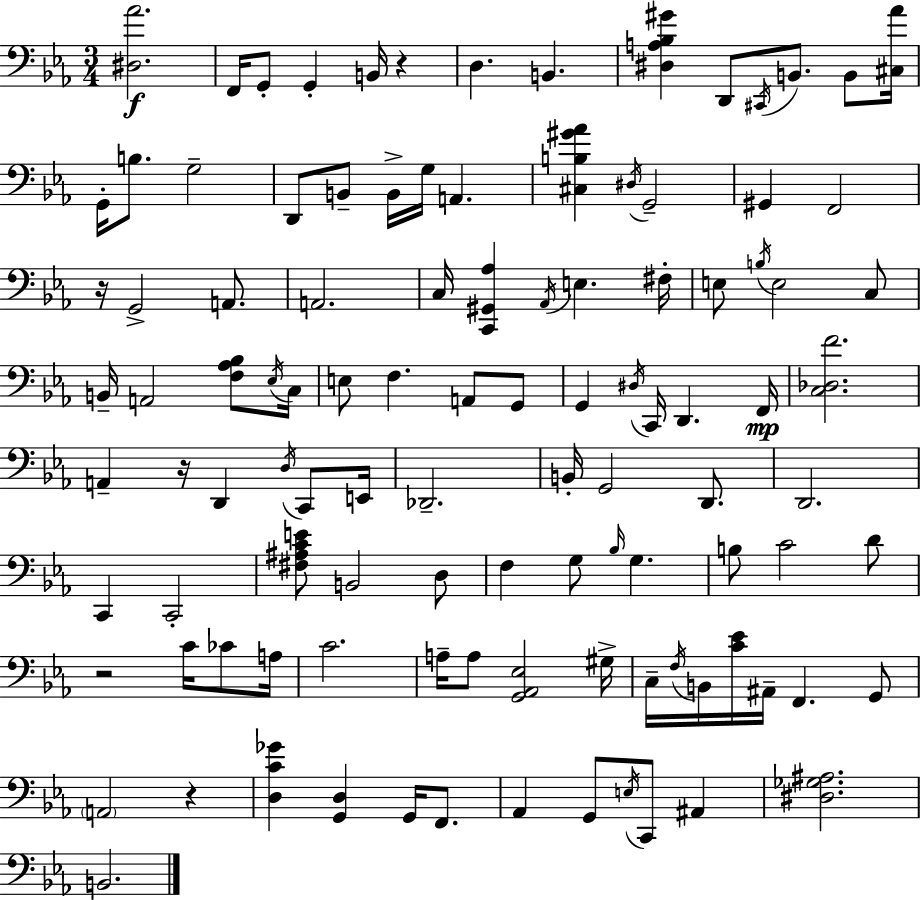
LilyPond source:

{
  \clef bass
  \numericTimeSignature
  \time 3/4
  \key c \minor
  <dis aes'>2.\f | f,16 g,8-. g,4-. b,16 r4 | d4. b,4. | <dis a bes gis'>4 d,8 \acciaccatura { cis,16 } b,8. b,8 <cis aes'>16 | \break g,16-. b8. g2-- | d,8 b,8-- b,16-> g16 a,4. | <cis b gis' aes'>4 \acciaccatura { dis16 } g,2-- | gis,4 f,2 | \break r16 g,2-> a,8. | a,2. | c16 <c, gis, aes>4 \acciaccatura { aes,16 } e4. fis16-. | e8 \acciaccatura { b16 } e2 c8 | \break b,16-- a,2 <f aes bes>8 \acciaccatura { ees16 } c16 | e8 f4. a,8 g,8 | g,4 \acciaccatura { dis16 } c,16 d,4. f,16\mp | <c des f'>2. | \break a,4-- r16 d,4 \acciaccatura { d16 } c,8 e,16 | des,2.-- | b,16-. g,2 d,8. | d,2. | \break c,4 c,2-. | <fis ais c' e'>8 b,2 d8 | f4 g8 \grace { bes16 } g4. | b8 c'2 d'8 | \break r2 c'16 ces'8 a16 | c'2. | a16-- a8 <g, aes, ees>2 gis16-> | c16-- \acciaccatura { f16 } b,16 <c' ees'>16 ais,16-- f,4. g,8 | \break \parenthesize a,2 r4 | <d c' ges'>4 <g, d>4 g,16 f,8. | aes,4 g,8 \acciaccatura { e16 } c,8 ais,4 | <dis ges ais>2. | \break b,2. | \bar "|."
}